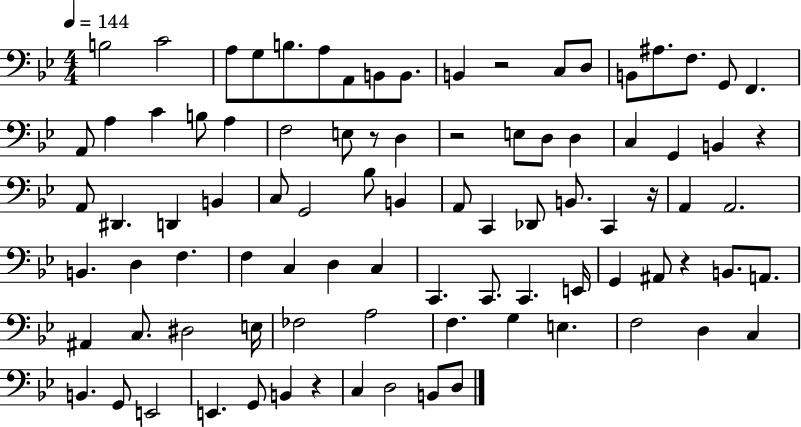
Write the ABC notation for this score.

X:1
T:
M:4/4
L:1/8
Q:1/4=144
K:Bb clef=bass
=B,4 C4 | A, G, =B,3/2 A, A,, =B,, =B,,3/2 | =B,,2 z4 C, D, | =B,, ^A,3/2 F,3/2 G,, F,,3 |
A,, A,2 C2 =B, A,2 | F,4 =E, z D,2 | z4 =E, D, D,2 | C,2 G,,2 =B,,2 z2 |
A,, ^D,,3 =D,,2 =B,,2 | C, G,,4 B, =B,,2 | A,, C,,2 _D,, =B,,3/2 C,,2 z/2 | A,,2 A,,6 |
=B,,3 D,2 F,3 | F,2 C,2 D,2 C,2 | C,,3 C,,3/2 C,,3 =E,,/2 | G,,2 ^A,, z2 =B,,3/2 =A,,3/2 |
^A,,2 C,3/2 ^D,4 =E,/2 | _F,4 A,4 | F,3 G,2 =E,3 | F,4 D,2 C,2 |
=B,,3 G,, =E,,4 | =E,,3 G,, =B,,2 z2 | C,2 D,4 =B,, D, |]